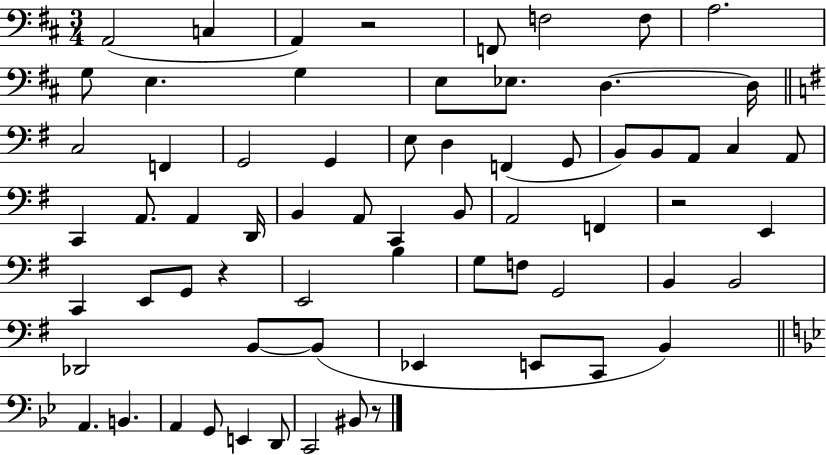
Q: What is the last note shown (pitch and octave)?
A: B#2